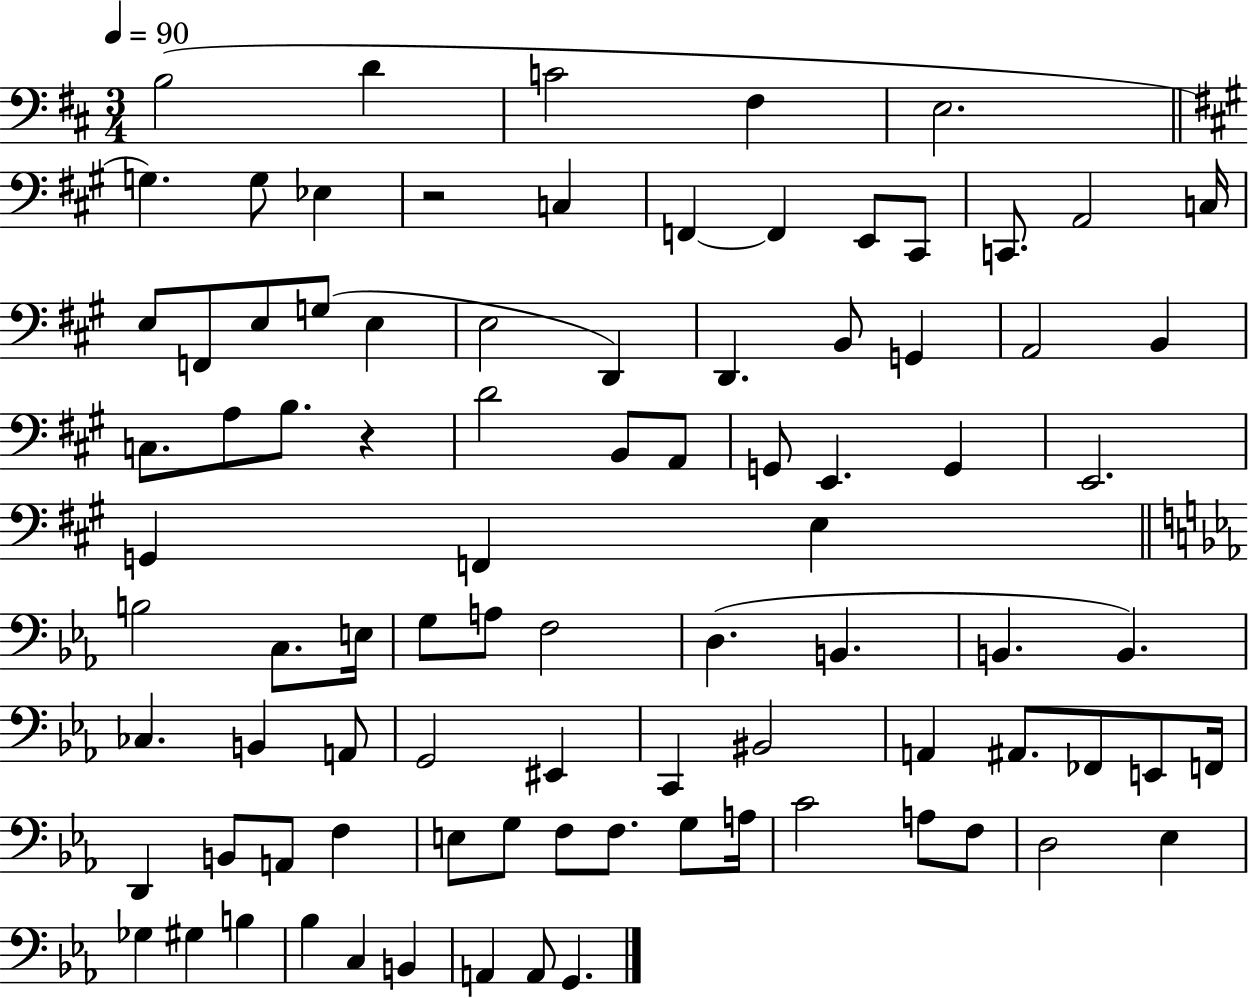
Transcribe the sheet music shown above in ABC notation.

X:1
T:
M:3/4
L:1/8
Q:1/4=90
K:D clef=bass
(B,4 D2 | =C4 F,2 | E,6 ||
K:A clef=bass
=G,3) =G, _E,2 | z4 =C,2 | =F,,2- =F,,2 E,, C,, | =C,,3/2 A,,4 =C,/2 |
E, =F,, E, (=G, E,2 | E,4 D,,2) | D,,3 B,, =G,,2 | A,,4 B,,2 |
=C,3/2 A, B,3/2 z2 | D4 B,, A,, | =G,, E,,3 =G,,2 | E,,6 |
=G,,2 =F,,2 E,2 ||
K:Eb clef=bass
=B,4 C,3/2 =E,/2 | G, =A, F,4 | (D,3 =B,,3 | =B,,3 =B,,3) |
_C,3 =B,,2 =A,, | G,,4 ^E,,2 | C,,2 ^B,,4 | =A,,2 ^A,,3/2 _F,, =E,, =F,,/2 |
D,,2 =B,, =A,, F,2 | =E, G, F, F,3/2 G, =A,/2 | C4 =A, F, | D,4 E,2 |
_G,2 ^G,2 =B,2 | B,2 C,2 =B,,2 | =A,,2 =A,, G,,3 |]